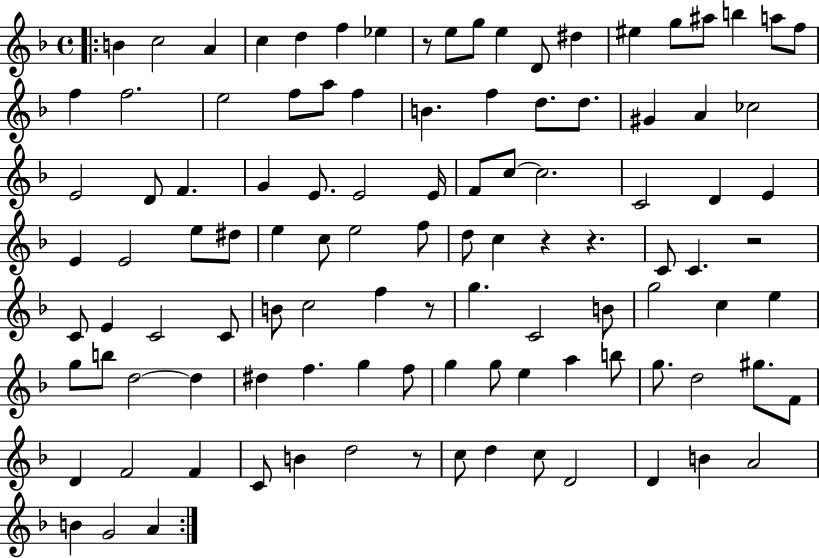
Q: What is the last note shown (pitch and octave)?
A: A4